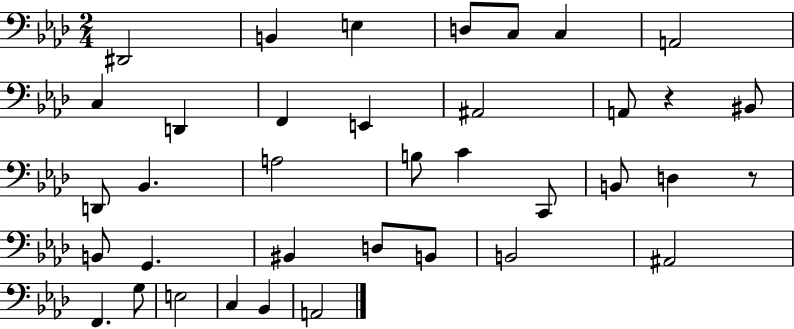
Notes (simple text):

D#2/h B2/q E3/q D3/e C3/e C3/q A2/h C3/q D2/q F2/q E2/q A#2/h A2/e R/q B#2/e D2/e Bb2/q. A3/h B3/e C4/q C2/e B2/e D3/q R/e B2/e G2/q. B#2/q D3/e B2/e B2/h A#2/h F2/q. G3/e E3/h C3/q Bb2/q A2/h